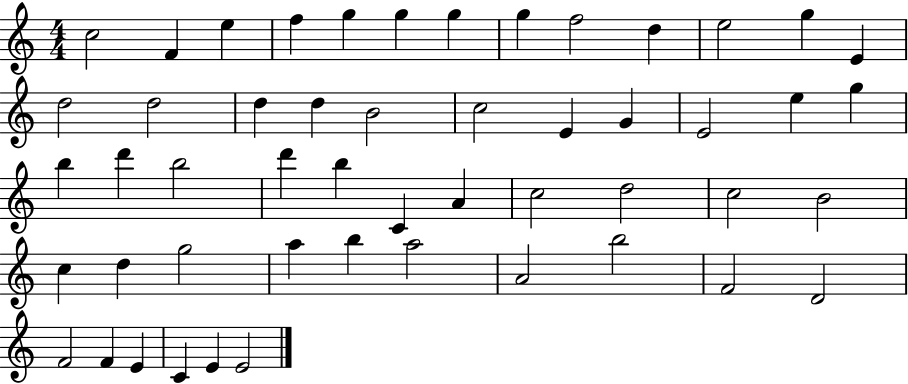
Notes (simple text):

C5/h F4/q E5/q F5/q G5/q G5/q G5/q G5/q F5/h D5/q E5/h G5/q E4/q D5/h D5/h D5/q D5/q B4/h C5/h E4/q G4/q E4/h E5/q G5/q B5/q D6/q B5/h D6/q B5/q C4/q A4/q C5/h D5/h C5/h B4/h C5/q D5/q G5/h A5/q B5/q A5/h A4/h B5/h F4/h D4/h F4/h F4/q E4/q C4/q E4/q E4/h